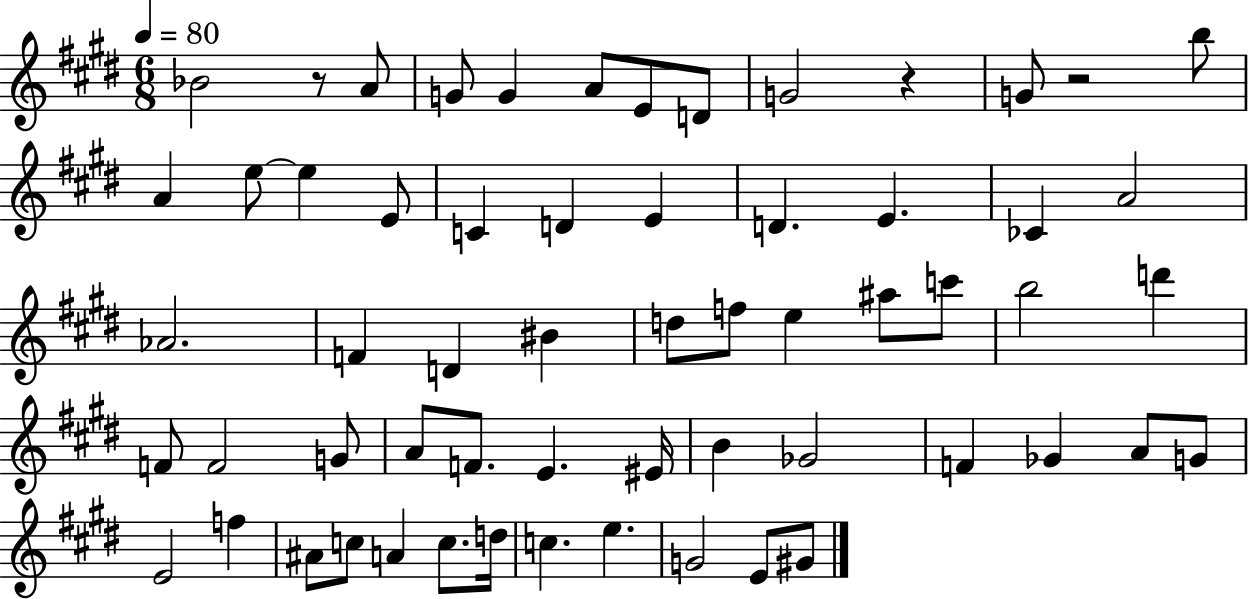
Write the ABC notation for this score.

X:1
T:
M:6/8
L:1/8
Q:1/4=80
K:E
_B4 z A | =G =G2 A E =D | =G4 z2 | =G z4 b |
A2 e- e2 E | =C2 =D2 E2 | =D3 E3 | _C2 A4 |
_A6 | =F2 =D2 ^B2 | =d =f e2 ^a =c' | b4 =d'2 |
=F =F4 =G | A =F3/2 E3 ^E/2 | B2 _G4 | =F2 _G2 A =G |
E4 =f2 | ^A =c =A2 =c3/2 =d/2 | =c3 e3 | =G4 E ^G |]